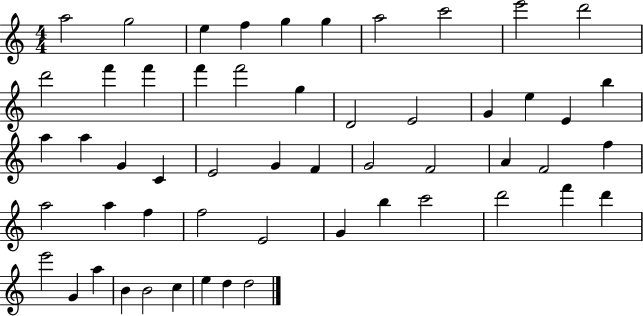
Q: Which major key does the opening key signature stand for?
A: C major